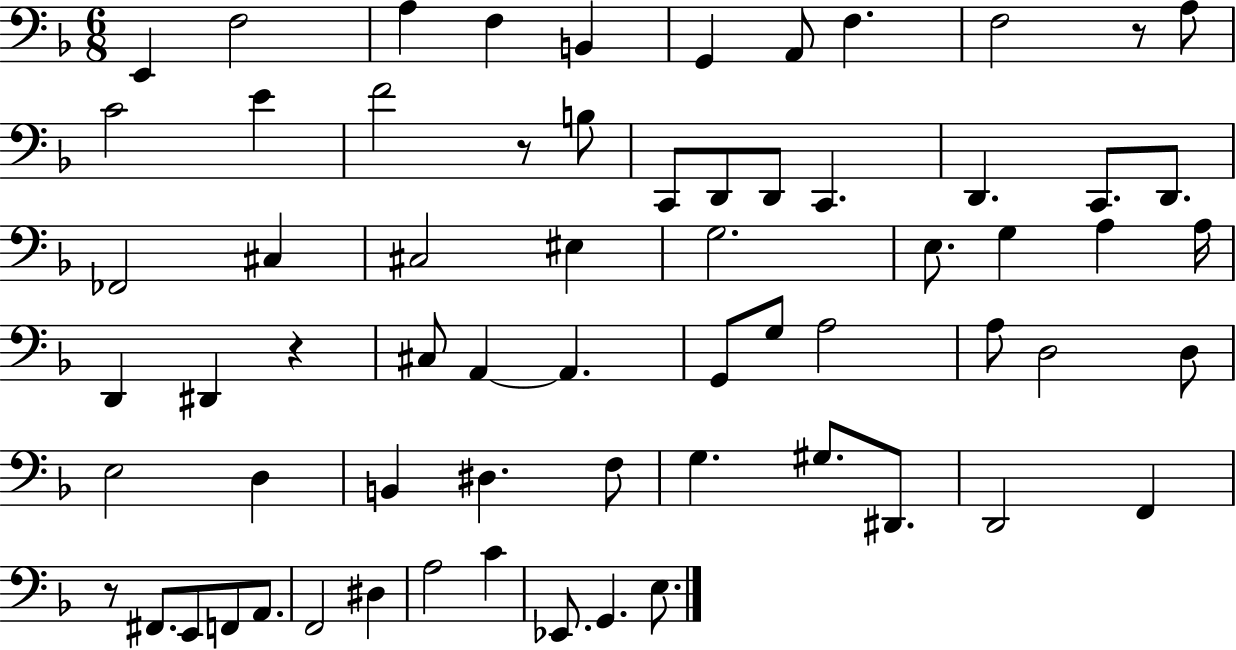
X:1
T:
M:6/8
L:1/8
K:F clef=bass
E,,2 F,4 | A,2 F,2 =B,,2 | G,,2 A,, F,3 | F,4 z A, |
C4 E2 | F4 z =B, | C,, D,, D,, C,,3 | D,,3 C,,3/2 D,,3/2 |
_F,,4 ^C,2 | ^C,4 ^E,2 | G,6 | E,3/2 G,2 A,2 A,/2 |
D,,2 ^D,,2 z2 | ^C, A,,2- A,,3 | G,, G, A,4 | A, D,4 D, |
E,4 D,2 | =B,,2 ^D,3 F, | G,3 ^G,3/2 ^D,,3/2 | D,,4 F,,2 |
z ^F,,3/2 E,, =F,, A,,3/2 | F,,4 ^D,2 | A,4 C2 | _E,,3/2 G,,3 =E,3/2 |]